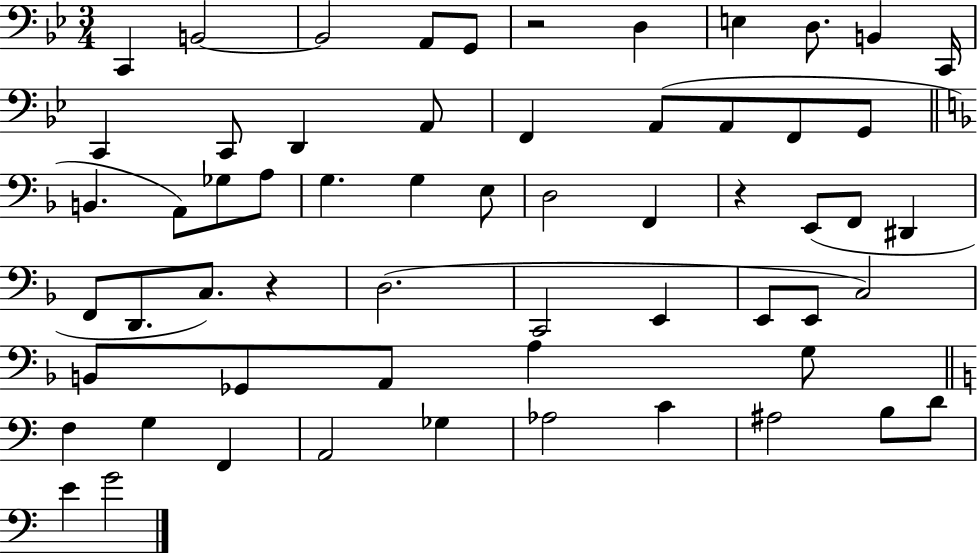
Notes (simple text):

C2/q B2/h B2/h A2/e G2/e R/h D3/q E3/q D3/e. B2/q C2/s C2/q C2/e D2/q A2/e F2/q A2/e A2/e F2/e G2/e B2/q. A2/e Gb3/e A3/e G3/q. G3/q E3/e D3/h F2/q R/q E2/e F2/e D#2/q F2/e D2/e. C3/e. R/q D3/h. C2/h E2/q E2/e E2/e C3/h B2/e Gb2/e A2/e A3/q G3/e F3/q G3/q F2/q A2/h Gb3/q Ab3/h C4/q A#3/h B3/e D4/e E4/q G4/h